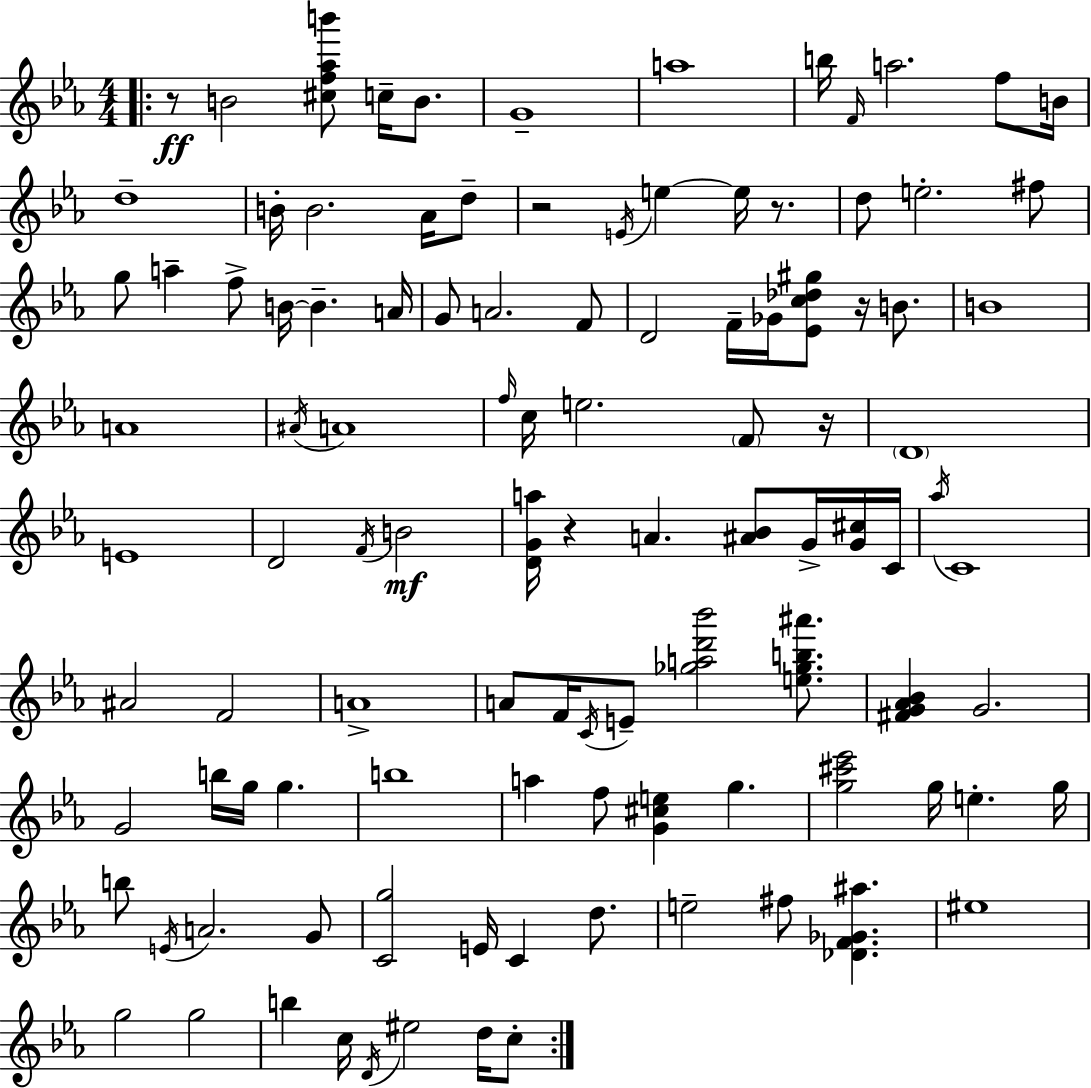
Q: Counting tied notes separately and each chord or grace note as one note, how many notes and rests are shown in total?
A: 107